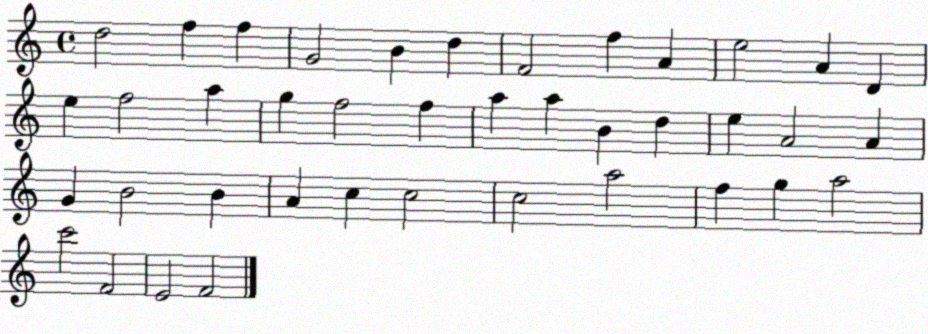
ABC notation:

X:1
T:
M:C
L:1/8
K:C
d4 f2 f2 | G4 B2 d2 | F4 f2 A2 | e4 A2 D2 |
e2 f4 a2 | g2 f4 f2 | a2 a2 B2 d2 | e2 A4 A2 |
G2 B4 B2 | A2 c2 c4 | c4 a4 | f2 g2 a4 |
c'4 F4 | E4 F4 |]